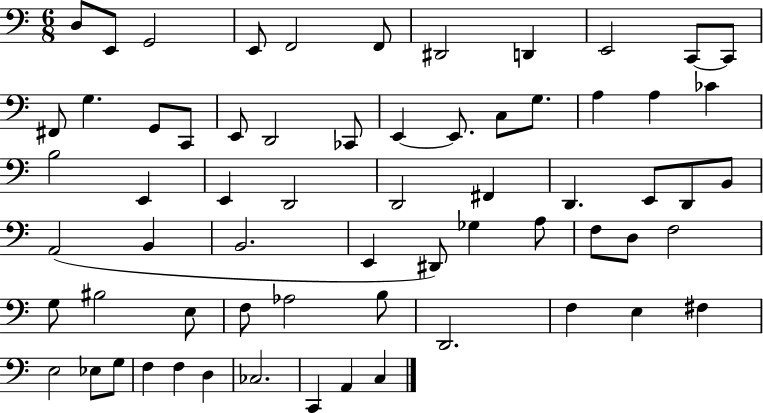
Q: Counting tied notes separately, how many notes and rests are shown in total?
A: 65